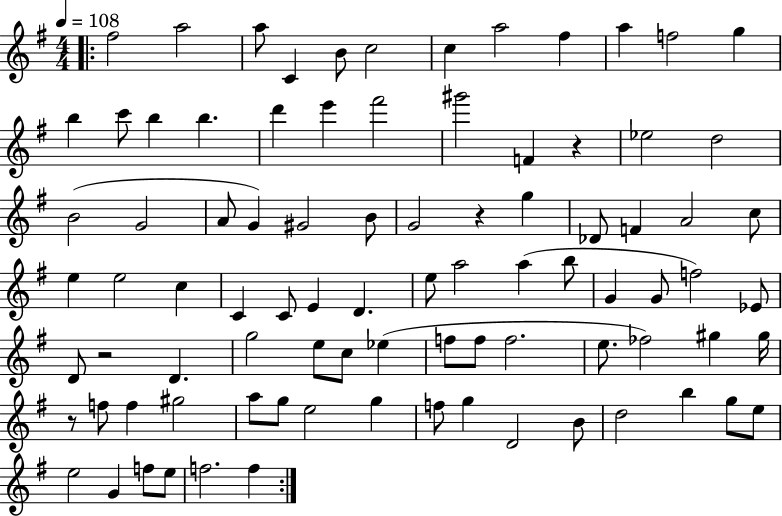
F#5/h A5/h A5/e C4/q B4/e C5/h C5/q A5/h F#5/q A5/q F5/h G5/q B5/q C6/e B5/q B5/q. D6/q E6/q F#6/h G#6/h F4/q R/q Eb5/h D5/h B4/h G4/h A4/e G4/q G#4/h B4/e G4/h R/q G5/q Db4/e F4/q A4/h C5/e E5/q E5/h C5/q C4/q C4/e E4/q D4/q. E5/e A5/h A5/q B5/e G4/q G4/e F5/h Eb4/e D4/e R/h D4/q. G5/h E5/e C5/e Eb5/q F5/e F5/e F5/h. E5/e. Fb5/h G#5/q G#5/s R/e F5/e F5/q G#5/h A5/e G5/e E5/h G5/q F5/e G5/q D4/h B4/e D5/h B5/q G5/e E5/e E5/h G4/q F5/e E5/e F5/h. F5/q